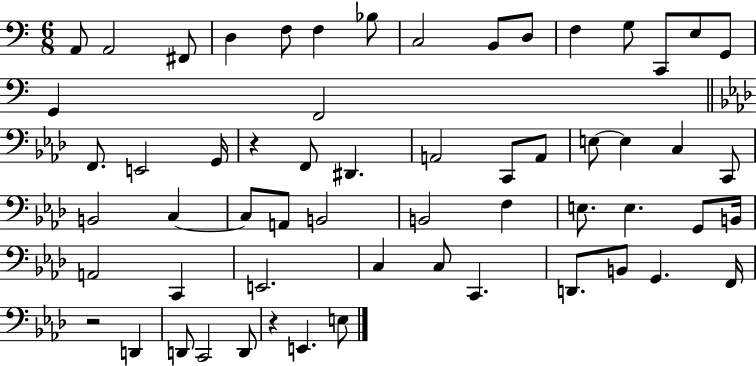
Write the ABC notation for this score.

X:1
T:
M:6/8
L:1/8
K:C clef=bass
A,, A,,4 ^F,, | D,2 F, F,2 _B, | C,4 B,, D, | F,2 G, C,, E, G,, |
G,,2 F,,4 ||
K:Ab clef=bass
F,,3/2 =E,,4 G,,/2 | z2 F,, ^D,,3 | =A,,4 C,, =A,, | =E,- =E,2 C,2 C,, |
=B,,4 C,2- | C, =A,, =B,,4 | =B,,4 F,2 | =E,3/2 =E,3 G,, =B,,/2 |
=A,,4 C,,2 | =E,,6 | C,2 C, C,,3 | =D,,3/2 =B,, G,,3 F,,/2 |
z4 =D,,2 | =D,, C,,4 =D,, | z2 =E,,3 =E, |]